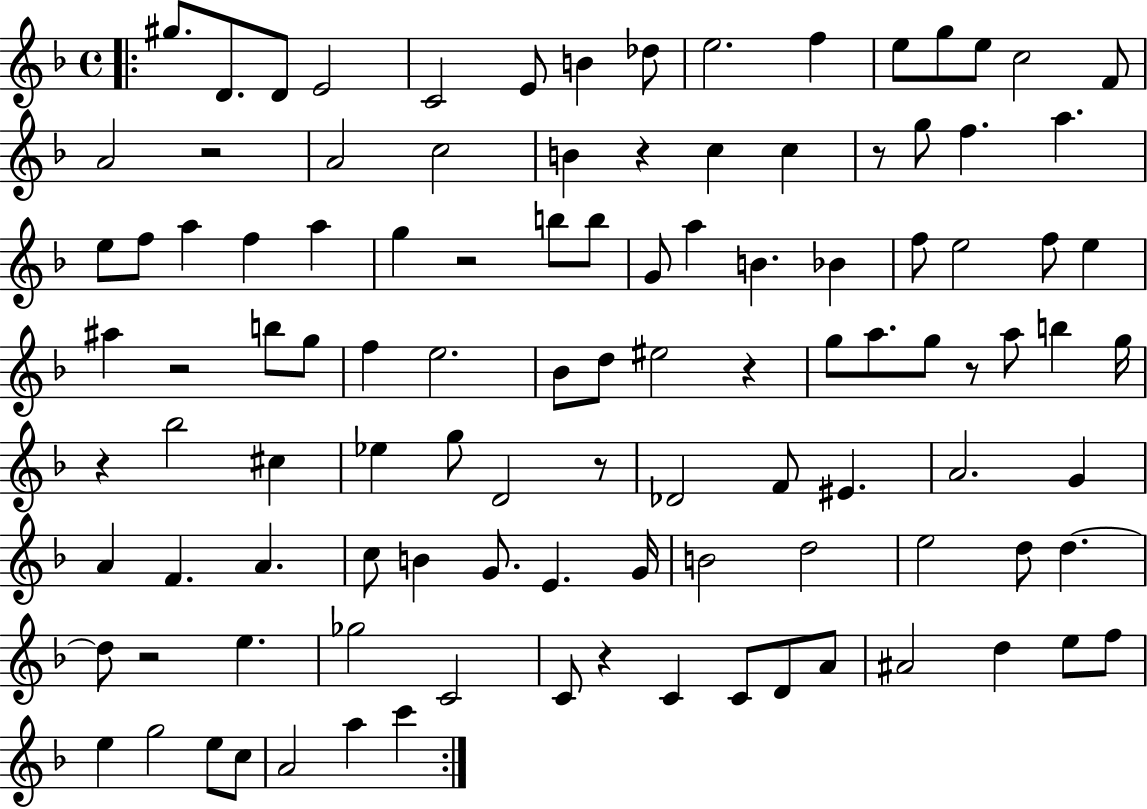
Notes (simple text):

G#5/e. D4/e. D4/e E4/h C4/h E4/e B4/q Db5/e E5/h. F5/q E5/e G5/e E5/e C5/h F4/e A4/h R/h A4/h C5/h B4/q R/q C5/q C5/q R/e G5/e F5/q. A5/q. E5/e F5/e A5/q F5/q A5/q G5/q R/h B5/e B5/e G4/e A5/q B4/q. Bb4/q F5/e E5/h F5/e E5/q A#5/q R/h B5/e G5/e F5/q E5/h. Bb4/e D5/e E#5/h R/q G5/e A5/e. G5/e R/e A5/e B5/q G5/s R/q Bb5/h C#5/q Eb5/q G5/e D4/h R/e Db4/h F4/e E#4/q. A4/h. G4/q A4/q F4/q. A4/q. C5/e B4/q G4/e. E4/q. G4/s B4/h D5/h E5/h D5/e D5/q. D5/e R/h E5/q. Gb5/h C4/h C4/e R/q C4/q C4/e D4/e A4/e A#4/h D5/q E5/e F5/e E5/q G5/h E5/e C5/e A4/h A5/q C6/q